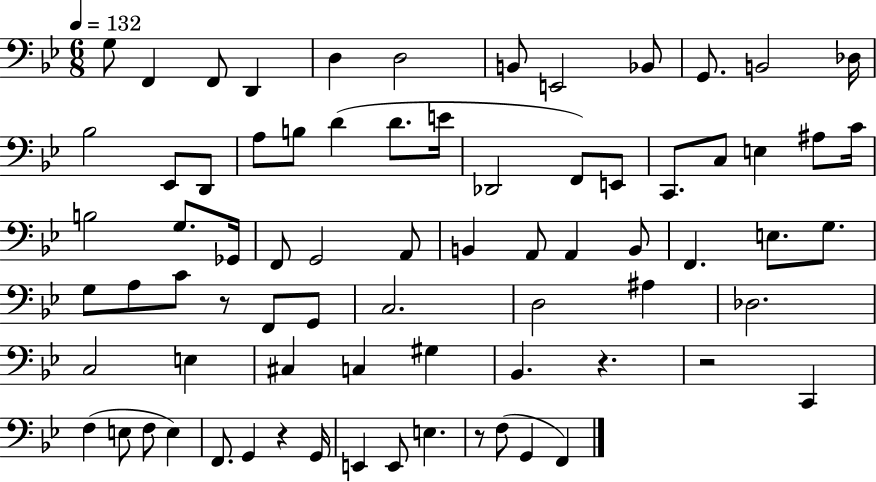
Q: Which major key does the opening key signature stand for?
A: Bb major